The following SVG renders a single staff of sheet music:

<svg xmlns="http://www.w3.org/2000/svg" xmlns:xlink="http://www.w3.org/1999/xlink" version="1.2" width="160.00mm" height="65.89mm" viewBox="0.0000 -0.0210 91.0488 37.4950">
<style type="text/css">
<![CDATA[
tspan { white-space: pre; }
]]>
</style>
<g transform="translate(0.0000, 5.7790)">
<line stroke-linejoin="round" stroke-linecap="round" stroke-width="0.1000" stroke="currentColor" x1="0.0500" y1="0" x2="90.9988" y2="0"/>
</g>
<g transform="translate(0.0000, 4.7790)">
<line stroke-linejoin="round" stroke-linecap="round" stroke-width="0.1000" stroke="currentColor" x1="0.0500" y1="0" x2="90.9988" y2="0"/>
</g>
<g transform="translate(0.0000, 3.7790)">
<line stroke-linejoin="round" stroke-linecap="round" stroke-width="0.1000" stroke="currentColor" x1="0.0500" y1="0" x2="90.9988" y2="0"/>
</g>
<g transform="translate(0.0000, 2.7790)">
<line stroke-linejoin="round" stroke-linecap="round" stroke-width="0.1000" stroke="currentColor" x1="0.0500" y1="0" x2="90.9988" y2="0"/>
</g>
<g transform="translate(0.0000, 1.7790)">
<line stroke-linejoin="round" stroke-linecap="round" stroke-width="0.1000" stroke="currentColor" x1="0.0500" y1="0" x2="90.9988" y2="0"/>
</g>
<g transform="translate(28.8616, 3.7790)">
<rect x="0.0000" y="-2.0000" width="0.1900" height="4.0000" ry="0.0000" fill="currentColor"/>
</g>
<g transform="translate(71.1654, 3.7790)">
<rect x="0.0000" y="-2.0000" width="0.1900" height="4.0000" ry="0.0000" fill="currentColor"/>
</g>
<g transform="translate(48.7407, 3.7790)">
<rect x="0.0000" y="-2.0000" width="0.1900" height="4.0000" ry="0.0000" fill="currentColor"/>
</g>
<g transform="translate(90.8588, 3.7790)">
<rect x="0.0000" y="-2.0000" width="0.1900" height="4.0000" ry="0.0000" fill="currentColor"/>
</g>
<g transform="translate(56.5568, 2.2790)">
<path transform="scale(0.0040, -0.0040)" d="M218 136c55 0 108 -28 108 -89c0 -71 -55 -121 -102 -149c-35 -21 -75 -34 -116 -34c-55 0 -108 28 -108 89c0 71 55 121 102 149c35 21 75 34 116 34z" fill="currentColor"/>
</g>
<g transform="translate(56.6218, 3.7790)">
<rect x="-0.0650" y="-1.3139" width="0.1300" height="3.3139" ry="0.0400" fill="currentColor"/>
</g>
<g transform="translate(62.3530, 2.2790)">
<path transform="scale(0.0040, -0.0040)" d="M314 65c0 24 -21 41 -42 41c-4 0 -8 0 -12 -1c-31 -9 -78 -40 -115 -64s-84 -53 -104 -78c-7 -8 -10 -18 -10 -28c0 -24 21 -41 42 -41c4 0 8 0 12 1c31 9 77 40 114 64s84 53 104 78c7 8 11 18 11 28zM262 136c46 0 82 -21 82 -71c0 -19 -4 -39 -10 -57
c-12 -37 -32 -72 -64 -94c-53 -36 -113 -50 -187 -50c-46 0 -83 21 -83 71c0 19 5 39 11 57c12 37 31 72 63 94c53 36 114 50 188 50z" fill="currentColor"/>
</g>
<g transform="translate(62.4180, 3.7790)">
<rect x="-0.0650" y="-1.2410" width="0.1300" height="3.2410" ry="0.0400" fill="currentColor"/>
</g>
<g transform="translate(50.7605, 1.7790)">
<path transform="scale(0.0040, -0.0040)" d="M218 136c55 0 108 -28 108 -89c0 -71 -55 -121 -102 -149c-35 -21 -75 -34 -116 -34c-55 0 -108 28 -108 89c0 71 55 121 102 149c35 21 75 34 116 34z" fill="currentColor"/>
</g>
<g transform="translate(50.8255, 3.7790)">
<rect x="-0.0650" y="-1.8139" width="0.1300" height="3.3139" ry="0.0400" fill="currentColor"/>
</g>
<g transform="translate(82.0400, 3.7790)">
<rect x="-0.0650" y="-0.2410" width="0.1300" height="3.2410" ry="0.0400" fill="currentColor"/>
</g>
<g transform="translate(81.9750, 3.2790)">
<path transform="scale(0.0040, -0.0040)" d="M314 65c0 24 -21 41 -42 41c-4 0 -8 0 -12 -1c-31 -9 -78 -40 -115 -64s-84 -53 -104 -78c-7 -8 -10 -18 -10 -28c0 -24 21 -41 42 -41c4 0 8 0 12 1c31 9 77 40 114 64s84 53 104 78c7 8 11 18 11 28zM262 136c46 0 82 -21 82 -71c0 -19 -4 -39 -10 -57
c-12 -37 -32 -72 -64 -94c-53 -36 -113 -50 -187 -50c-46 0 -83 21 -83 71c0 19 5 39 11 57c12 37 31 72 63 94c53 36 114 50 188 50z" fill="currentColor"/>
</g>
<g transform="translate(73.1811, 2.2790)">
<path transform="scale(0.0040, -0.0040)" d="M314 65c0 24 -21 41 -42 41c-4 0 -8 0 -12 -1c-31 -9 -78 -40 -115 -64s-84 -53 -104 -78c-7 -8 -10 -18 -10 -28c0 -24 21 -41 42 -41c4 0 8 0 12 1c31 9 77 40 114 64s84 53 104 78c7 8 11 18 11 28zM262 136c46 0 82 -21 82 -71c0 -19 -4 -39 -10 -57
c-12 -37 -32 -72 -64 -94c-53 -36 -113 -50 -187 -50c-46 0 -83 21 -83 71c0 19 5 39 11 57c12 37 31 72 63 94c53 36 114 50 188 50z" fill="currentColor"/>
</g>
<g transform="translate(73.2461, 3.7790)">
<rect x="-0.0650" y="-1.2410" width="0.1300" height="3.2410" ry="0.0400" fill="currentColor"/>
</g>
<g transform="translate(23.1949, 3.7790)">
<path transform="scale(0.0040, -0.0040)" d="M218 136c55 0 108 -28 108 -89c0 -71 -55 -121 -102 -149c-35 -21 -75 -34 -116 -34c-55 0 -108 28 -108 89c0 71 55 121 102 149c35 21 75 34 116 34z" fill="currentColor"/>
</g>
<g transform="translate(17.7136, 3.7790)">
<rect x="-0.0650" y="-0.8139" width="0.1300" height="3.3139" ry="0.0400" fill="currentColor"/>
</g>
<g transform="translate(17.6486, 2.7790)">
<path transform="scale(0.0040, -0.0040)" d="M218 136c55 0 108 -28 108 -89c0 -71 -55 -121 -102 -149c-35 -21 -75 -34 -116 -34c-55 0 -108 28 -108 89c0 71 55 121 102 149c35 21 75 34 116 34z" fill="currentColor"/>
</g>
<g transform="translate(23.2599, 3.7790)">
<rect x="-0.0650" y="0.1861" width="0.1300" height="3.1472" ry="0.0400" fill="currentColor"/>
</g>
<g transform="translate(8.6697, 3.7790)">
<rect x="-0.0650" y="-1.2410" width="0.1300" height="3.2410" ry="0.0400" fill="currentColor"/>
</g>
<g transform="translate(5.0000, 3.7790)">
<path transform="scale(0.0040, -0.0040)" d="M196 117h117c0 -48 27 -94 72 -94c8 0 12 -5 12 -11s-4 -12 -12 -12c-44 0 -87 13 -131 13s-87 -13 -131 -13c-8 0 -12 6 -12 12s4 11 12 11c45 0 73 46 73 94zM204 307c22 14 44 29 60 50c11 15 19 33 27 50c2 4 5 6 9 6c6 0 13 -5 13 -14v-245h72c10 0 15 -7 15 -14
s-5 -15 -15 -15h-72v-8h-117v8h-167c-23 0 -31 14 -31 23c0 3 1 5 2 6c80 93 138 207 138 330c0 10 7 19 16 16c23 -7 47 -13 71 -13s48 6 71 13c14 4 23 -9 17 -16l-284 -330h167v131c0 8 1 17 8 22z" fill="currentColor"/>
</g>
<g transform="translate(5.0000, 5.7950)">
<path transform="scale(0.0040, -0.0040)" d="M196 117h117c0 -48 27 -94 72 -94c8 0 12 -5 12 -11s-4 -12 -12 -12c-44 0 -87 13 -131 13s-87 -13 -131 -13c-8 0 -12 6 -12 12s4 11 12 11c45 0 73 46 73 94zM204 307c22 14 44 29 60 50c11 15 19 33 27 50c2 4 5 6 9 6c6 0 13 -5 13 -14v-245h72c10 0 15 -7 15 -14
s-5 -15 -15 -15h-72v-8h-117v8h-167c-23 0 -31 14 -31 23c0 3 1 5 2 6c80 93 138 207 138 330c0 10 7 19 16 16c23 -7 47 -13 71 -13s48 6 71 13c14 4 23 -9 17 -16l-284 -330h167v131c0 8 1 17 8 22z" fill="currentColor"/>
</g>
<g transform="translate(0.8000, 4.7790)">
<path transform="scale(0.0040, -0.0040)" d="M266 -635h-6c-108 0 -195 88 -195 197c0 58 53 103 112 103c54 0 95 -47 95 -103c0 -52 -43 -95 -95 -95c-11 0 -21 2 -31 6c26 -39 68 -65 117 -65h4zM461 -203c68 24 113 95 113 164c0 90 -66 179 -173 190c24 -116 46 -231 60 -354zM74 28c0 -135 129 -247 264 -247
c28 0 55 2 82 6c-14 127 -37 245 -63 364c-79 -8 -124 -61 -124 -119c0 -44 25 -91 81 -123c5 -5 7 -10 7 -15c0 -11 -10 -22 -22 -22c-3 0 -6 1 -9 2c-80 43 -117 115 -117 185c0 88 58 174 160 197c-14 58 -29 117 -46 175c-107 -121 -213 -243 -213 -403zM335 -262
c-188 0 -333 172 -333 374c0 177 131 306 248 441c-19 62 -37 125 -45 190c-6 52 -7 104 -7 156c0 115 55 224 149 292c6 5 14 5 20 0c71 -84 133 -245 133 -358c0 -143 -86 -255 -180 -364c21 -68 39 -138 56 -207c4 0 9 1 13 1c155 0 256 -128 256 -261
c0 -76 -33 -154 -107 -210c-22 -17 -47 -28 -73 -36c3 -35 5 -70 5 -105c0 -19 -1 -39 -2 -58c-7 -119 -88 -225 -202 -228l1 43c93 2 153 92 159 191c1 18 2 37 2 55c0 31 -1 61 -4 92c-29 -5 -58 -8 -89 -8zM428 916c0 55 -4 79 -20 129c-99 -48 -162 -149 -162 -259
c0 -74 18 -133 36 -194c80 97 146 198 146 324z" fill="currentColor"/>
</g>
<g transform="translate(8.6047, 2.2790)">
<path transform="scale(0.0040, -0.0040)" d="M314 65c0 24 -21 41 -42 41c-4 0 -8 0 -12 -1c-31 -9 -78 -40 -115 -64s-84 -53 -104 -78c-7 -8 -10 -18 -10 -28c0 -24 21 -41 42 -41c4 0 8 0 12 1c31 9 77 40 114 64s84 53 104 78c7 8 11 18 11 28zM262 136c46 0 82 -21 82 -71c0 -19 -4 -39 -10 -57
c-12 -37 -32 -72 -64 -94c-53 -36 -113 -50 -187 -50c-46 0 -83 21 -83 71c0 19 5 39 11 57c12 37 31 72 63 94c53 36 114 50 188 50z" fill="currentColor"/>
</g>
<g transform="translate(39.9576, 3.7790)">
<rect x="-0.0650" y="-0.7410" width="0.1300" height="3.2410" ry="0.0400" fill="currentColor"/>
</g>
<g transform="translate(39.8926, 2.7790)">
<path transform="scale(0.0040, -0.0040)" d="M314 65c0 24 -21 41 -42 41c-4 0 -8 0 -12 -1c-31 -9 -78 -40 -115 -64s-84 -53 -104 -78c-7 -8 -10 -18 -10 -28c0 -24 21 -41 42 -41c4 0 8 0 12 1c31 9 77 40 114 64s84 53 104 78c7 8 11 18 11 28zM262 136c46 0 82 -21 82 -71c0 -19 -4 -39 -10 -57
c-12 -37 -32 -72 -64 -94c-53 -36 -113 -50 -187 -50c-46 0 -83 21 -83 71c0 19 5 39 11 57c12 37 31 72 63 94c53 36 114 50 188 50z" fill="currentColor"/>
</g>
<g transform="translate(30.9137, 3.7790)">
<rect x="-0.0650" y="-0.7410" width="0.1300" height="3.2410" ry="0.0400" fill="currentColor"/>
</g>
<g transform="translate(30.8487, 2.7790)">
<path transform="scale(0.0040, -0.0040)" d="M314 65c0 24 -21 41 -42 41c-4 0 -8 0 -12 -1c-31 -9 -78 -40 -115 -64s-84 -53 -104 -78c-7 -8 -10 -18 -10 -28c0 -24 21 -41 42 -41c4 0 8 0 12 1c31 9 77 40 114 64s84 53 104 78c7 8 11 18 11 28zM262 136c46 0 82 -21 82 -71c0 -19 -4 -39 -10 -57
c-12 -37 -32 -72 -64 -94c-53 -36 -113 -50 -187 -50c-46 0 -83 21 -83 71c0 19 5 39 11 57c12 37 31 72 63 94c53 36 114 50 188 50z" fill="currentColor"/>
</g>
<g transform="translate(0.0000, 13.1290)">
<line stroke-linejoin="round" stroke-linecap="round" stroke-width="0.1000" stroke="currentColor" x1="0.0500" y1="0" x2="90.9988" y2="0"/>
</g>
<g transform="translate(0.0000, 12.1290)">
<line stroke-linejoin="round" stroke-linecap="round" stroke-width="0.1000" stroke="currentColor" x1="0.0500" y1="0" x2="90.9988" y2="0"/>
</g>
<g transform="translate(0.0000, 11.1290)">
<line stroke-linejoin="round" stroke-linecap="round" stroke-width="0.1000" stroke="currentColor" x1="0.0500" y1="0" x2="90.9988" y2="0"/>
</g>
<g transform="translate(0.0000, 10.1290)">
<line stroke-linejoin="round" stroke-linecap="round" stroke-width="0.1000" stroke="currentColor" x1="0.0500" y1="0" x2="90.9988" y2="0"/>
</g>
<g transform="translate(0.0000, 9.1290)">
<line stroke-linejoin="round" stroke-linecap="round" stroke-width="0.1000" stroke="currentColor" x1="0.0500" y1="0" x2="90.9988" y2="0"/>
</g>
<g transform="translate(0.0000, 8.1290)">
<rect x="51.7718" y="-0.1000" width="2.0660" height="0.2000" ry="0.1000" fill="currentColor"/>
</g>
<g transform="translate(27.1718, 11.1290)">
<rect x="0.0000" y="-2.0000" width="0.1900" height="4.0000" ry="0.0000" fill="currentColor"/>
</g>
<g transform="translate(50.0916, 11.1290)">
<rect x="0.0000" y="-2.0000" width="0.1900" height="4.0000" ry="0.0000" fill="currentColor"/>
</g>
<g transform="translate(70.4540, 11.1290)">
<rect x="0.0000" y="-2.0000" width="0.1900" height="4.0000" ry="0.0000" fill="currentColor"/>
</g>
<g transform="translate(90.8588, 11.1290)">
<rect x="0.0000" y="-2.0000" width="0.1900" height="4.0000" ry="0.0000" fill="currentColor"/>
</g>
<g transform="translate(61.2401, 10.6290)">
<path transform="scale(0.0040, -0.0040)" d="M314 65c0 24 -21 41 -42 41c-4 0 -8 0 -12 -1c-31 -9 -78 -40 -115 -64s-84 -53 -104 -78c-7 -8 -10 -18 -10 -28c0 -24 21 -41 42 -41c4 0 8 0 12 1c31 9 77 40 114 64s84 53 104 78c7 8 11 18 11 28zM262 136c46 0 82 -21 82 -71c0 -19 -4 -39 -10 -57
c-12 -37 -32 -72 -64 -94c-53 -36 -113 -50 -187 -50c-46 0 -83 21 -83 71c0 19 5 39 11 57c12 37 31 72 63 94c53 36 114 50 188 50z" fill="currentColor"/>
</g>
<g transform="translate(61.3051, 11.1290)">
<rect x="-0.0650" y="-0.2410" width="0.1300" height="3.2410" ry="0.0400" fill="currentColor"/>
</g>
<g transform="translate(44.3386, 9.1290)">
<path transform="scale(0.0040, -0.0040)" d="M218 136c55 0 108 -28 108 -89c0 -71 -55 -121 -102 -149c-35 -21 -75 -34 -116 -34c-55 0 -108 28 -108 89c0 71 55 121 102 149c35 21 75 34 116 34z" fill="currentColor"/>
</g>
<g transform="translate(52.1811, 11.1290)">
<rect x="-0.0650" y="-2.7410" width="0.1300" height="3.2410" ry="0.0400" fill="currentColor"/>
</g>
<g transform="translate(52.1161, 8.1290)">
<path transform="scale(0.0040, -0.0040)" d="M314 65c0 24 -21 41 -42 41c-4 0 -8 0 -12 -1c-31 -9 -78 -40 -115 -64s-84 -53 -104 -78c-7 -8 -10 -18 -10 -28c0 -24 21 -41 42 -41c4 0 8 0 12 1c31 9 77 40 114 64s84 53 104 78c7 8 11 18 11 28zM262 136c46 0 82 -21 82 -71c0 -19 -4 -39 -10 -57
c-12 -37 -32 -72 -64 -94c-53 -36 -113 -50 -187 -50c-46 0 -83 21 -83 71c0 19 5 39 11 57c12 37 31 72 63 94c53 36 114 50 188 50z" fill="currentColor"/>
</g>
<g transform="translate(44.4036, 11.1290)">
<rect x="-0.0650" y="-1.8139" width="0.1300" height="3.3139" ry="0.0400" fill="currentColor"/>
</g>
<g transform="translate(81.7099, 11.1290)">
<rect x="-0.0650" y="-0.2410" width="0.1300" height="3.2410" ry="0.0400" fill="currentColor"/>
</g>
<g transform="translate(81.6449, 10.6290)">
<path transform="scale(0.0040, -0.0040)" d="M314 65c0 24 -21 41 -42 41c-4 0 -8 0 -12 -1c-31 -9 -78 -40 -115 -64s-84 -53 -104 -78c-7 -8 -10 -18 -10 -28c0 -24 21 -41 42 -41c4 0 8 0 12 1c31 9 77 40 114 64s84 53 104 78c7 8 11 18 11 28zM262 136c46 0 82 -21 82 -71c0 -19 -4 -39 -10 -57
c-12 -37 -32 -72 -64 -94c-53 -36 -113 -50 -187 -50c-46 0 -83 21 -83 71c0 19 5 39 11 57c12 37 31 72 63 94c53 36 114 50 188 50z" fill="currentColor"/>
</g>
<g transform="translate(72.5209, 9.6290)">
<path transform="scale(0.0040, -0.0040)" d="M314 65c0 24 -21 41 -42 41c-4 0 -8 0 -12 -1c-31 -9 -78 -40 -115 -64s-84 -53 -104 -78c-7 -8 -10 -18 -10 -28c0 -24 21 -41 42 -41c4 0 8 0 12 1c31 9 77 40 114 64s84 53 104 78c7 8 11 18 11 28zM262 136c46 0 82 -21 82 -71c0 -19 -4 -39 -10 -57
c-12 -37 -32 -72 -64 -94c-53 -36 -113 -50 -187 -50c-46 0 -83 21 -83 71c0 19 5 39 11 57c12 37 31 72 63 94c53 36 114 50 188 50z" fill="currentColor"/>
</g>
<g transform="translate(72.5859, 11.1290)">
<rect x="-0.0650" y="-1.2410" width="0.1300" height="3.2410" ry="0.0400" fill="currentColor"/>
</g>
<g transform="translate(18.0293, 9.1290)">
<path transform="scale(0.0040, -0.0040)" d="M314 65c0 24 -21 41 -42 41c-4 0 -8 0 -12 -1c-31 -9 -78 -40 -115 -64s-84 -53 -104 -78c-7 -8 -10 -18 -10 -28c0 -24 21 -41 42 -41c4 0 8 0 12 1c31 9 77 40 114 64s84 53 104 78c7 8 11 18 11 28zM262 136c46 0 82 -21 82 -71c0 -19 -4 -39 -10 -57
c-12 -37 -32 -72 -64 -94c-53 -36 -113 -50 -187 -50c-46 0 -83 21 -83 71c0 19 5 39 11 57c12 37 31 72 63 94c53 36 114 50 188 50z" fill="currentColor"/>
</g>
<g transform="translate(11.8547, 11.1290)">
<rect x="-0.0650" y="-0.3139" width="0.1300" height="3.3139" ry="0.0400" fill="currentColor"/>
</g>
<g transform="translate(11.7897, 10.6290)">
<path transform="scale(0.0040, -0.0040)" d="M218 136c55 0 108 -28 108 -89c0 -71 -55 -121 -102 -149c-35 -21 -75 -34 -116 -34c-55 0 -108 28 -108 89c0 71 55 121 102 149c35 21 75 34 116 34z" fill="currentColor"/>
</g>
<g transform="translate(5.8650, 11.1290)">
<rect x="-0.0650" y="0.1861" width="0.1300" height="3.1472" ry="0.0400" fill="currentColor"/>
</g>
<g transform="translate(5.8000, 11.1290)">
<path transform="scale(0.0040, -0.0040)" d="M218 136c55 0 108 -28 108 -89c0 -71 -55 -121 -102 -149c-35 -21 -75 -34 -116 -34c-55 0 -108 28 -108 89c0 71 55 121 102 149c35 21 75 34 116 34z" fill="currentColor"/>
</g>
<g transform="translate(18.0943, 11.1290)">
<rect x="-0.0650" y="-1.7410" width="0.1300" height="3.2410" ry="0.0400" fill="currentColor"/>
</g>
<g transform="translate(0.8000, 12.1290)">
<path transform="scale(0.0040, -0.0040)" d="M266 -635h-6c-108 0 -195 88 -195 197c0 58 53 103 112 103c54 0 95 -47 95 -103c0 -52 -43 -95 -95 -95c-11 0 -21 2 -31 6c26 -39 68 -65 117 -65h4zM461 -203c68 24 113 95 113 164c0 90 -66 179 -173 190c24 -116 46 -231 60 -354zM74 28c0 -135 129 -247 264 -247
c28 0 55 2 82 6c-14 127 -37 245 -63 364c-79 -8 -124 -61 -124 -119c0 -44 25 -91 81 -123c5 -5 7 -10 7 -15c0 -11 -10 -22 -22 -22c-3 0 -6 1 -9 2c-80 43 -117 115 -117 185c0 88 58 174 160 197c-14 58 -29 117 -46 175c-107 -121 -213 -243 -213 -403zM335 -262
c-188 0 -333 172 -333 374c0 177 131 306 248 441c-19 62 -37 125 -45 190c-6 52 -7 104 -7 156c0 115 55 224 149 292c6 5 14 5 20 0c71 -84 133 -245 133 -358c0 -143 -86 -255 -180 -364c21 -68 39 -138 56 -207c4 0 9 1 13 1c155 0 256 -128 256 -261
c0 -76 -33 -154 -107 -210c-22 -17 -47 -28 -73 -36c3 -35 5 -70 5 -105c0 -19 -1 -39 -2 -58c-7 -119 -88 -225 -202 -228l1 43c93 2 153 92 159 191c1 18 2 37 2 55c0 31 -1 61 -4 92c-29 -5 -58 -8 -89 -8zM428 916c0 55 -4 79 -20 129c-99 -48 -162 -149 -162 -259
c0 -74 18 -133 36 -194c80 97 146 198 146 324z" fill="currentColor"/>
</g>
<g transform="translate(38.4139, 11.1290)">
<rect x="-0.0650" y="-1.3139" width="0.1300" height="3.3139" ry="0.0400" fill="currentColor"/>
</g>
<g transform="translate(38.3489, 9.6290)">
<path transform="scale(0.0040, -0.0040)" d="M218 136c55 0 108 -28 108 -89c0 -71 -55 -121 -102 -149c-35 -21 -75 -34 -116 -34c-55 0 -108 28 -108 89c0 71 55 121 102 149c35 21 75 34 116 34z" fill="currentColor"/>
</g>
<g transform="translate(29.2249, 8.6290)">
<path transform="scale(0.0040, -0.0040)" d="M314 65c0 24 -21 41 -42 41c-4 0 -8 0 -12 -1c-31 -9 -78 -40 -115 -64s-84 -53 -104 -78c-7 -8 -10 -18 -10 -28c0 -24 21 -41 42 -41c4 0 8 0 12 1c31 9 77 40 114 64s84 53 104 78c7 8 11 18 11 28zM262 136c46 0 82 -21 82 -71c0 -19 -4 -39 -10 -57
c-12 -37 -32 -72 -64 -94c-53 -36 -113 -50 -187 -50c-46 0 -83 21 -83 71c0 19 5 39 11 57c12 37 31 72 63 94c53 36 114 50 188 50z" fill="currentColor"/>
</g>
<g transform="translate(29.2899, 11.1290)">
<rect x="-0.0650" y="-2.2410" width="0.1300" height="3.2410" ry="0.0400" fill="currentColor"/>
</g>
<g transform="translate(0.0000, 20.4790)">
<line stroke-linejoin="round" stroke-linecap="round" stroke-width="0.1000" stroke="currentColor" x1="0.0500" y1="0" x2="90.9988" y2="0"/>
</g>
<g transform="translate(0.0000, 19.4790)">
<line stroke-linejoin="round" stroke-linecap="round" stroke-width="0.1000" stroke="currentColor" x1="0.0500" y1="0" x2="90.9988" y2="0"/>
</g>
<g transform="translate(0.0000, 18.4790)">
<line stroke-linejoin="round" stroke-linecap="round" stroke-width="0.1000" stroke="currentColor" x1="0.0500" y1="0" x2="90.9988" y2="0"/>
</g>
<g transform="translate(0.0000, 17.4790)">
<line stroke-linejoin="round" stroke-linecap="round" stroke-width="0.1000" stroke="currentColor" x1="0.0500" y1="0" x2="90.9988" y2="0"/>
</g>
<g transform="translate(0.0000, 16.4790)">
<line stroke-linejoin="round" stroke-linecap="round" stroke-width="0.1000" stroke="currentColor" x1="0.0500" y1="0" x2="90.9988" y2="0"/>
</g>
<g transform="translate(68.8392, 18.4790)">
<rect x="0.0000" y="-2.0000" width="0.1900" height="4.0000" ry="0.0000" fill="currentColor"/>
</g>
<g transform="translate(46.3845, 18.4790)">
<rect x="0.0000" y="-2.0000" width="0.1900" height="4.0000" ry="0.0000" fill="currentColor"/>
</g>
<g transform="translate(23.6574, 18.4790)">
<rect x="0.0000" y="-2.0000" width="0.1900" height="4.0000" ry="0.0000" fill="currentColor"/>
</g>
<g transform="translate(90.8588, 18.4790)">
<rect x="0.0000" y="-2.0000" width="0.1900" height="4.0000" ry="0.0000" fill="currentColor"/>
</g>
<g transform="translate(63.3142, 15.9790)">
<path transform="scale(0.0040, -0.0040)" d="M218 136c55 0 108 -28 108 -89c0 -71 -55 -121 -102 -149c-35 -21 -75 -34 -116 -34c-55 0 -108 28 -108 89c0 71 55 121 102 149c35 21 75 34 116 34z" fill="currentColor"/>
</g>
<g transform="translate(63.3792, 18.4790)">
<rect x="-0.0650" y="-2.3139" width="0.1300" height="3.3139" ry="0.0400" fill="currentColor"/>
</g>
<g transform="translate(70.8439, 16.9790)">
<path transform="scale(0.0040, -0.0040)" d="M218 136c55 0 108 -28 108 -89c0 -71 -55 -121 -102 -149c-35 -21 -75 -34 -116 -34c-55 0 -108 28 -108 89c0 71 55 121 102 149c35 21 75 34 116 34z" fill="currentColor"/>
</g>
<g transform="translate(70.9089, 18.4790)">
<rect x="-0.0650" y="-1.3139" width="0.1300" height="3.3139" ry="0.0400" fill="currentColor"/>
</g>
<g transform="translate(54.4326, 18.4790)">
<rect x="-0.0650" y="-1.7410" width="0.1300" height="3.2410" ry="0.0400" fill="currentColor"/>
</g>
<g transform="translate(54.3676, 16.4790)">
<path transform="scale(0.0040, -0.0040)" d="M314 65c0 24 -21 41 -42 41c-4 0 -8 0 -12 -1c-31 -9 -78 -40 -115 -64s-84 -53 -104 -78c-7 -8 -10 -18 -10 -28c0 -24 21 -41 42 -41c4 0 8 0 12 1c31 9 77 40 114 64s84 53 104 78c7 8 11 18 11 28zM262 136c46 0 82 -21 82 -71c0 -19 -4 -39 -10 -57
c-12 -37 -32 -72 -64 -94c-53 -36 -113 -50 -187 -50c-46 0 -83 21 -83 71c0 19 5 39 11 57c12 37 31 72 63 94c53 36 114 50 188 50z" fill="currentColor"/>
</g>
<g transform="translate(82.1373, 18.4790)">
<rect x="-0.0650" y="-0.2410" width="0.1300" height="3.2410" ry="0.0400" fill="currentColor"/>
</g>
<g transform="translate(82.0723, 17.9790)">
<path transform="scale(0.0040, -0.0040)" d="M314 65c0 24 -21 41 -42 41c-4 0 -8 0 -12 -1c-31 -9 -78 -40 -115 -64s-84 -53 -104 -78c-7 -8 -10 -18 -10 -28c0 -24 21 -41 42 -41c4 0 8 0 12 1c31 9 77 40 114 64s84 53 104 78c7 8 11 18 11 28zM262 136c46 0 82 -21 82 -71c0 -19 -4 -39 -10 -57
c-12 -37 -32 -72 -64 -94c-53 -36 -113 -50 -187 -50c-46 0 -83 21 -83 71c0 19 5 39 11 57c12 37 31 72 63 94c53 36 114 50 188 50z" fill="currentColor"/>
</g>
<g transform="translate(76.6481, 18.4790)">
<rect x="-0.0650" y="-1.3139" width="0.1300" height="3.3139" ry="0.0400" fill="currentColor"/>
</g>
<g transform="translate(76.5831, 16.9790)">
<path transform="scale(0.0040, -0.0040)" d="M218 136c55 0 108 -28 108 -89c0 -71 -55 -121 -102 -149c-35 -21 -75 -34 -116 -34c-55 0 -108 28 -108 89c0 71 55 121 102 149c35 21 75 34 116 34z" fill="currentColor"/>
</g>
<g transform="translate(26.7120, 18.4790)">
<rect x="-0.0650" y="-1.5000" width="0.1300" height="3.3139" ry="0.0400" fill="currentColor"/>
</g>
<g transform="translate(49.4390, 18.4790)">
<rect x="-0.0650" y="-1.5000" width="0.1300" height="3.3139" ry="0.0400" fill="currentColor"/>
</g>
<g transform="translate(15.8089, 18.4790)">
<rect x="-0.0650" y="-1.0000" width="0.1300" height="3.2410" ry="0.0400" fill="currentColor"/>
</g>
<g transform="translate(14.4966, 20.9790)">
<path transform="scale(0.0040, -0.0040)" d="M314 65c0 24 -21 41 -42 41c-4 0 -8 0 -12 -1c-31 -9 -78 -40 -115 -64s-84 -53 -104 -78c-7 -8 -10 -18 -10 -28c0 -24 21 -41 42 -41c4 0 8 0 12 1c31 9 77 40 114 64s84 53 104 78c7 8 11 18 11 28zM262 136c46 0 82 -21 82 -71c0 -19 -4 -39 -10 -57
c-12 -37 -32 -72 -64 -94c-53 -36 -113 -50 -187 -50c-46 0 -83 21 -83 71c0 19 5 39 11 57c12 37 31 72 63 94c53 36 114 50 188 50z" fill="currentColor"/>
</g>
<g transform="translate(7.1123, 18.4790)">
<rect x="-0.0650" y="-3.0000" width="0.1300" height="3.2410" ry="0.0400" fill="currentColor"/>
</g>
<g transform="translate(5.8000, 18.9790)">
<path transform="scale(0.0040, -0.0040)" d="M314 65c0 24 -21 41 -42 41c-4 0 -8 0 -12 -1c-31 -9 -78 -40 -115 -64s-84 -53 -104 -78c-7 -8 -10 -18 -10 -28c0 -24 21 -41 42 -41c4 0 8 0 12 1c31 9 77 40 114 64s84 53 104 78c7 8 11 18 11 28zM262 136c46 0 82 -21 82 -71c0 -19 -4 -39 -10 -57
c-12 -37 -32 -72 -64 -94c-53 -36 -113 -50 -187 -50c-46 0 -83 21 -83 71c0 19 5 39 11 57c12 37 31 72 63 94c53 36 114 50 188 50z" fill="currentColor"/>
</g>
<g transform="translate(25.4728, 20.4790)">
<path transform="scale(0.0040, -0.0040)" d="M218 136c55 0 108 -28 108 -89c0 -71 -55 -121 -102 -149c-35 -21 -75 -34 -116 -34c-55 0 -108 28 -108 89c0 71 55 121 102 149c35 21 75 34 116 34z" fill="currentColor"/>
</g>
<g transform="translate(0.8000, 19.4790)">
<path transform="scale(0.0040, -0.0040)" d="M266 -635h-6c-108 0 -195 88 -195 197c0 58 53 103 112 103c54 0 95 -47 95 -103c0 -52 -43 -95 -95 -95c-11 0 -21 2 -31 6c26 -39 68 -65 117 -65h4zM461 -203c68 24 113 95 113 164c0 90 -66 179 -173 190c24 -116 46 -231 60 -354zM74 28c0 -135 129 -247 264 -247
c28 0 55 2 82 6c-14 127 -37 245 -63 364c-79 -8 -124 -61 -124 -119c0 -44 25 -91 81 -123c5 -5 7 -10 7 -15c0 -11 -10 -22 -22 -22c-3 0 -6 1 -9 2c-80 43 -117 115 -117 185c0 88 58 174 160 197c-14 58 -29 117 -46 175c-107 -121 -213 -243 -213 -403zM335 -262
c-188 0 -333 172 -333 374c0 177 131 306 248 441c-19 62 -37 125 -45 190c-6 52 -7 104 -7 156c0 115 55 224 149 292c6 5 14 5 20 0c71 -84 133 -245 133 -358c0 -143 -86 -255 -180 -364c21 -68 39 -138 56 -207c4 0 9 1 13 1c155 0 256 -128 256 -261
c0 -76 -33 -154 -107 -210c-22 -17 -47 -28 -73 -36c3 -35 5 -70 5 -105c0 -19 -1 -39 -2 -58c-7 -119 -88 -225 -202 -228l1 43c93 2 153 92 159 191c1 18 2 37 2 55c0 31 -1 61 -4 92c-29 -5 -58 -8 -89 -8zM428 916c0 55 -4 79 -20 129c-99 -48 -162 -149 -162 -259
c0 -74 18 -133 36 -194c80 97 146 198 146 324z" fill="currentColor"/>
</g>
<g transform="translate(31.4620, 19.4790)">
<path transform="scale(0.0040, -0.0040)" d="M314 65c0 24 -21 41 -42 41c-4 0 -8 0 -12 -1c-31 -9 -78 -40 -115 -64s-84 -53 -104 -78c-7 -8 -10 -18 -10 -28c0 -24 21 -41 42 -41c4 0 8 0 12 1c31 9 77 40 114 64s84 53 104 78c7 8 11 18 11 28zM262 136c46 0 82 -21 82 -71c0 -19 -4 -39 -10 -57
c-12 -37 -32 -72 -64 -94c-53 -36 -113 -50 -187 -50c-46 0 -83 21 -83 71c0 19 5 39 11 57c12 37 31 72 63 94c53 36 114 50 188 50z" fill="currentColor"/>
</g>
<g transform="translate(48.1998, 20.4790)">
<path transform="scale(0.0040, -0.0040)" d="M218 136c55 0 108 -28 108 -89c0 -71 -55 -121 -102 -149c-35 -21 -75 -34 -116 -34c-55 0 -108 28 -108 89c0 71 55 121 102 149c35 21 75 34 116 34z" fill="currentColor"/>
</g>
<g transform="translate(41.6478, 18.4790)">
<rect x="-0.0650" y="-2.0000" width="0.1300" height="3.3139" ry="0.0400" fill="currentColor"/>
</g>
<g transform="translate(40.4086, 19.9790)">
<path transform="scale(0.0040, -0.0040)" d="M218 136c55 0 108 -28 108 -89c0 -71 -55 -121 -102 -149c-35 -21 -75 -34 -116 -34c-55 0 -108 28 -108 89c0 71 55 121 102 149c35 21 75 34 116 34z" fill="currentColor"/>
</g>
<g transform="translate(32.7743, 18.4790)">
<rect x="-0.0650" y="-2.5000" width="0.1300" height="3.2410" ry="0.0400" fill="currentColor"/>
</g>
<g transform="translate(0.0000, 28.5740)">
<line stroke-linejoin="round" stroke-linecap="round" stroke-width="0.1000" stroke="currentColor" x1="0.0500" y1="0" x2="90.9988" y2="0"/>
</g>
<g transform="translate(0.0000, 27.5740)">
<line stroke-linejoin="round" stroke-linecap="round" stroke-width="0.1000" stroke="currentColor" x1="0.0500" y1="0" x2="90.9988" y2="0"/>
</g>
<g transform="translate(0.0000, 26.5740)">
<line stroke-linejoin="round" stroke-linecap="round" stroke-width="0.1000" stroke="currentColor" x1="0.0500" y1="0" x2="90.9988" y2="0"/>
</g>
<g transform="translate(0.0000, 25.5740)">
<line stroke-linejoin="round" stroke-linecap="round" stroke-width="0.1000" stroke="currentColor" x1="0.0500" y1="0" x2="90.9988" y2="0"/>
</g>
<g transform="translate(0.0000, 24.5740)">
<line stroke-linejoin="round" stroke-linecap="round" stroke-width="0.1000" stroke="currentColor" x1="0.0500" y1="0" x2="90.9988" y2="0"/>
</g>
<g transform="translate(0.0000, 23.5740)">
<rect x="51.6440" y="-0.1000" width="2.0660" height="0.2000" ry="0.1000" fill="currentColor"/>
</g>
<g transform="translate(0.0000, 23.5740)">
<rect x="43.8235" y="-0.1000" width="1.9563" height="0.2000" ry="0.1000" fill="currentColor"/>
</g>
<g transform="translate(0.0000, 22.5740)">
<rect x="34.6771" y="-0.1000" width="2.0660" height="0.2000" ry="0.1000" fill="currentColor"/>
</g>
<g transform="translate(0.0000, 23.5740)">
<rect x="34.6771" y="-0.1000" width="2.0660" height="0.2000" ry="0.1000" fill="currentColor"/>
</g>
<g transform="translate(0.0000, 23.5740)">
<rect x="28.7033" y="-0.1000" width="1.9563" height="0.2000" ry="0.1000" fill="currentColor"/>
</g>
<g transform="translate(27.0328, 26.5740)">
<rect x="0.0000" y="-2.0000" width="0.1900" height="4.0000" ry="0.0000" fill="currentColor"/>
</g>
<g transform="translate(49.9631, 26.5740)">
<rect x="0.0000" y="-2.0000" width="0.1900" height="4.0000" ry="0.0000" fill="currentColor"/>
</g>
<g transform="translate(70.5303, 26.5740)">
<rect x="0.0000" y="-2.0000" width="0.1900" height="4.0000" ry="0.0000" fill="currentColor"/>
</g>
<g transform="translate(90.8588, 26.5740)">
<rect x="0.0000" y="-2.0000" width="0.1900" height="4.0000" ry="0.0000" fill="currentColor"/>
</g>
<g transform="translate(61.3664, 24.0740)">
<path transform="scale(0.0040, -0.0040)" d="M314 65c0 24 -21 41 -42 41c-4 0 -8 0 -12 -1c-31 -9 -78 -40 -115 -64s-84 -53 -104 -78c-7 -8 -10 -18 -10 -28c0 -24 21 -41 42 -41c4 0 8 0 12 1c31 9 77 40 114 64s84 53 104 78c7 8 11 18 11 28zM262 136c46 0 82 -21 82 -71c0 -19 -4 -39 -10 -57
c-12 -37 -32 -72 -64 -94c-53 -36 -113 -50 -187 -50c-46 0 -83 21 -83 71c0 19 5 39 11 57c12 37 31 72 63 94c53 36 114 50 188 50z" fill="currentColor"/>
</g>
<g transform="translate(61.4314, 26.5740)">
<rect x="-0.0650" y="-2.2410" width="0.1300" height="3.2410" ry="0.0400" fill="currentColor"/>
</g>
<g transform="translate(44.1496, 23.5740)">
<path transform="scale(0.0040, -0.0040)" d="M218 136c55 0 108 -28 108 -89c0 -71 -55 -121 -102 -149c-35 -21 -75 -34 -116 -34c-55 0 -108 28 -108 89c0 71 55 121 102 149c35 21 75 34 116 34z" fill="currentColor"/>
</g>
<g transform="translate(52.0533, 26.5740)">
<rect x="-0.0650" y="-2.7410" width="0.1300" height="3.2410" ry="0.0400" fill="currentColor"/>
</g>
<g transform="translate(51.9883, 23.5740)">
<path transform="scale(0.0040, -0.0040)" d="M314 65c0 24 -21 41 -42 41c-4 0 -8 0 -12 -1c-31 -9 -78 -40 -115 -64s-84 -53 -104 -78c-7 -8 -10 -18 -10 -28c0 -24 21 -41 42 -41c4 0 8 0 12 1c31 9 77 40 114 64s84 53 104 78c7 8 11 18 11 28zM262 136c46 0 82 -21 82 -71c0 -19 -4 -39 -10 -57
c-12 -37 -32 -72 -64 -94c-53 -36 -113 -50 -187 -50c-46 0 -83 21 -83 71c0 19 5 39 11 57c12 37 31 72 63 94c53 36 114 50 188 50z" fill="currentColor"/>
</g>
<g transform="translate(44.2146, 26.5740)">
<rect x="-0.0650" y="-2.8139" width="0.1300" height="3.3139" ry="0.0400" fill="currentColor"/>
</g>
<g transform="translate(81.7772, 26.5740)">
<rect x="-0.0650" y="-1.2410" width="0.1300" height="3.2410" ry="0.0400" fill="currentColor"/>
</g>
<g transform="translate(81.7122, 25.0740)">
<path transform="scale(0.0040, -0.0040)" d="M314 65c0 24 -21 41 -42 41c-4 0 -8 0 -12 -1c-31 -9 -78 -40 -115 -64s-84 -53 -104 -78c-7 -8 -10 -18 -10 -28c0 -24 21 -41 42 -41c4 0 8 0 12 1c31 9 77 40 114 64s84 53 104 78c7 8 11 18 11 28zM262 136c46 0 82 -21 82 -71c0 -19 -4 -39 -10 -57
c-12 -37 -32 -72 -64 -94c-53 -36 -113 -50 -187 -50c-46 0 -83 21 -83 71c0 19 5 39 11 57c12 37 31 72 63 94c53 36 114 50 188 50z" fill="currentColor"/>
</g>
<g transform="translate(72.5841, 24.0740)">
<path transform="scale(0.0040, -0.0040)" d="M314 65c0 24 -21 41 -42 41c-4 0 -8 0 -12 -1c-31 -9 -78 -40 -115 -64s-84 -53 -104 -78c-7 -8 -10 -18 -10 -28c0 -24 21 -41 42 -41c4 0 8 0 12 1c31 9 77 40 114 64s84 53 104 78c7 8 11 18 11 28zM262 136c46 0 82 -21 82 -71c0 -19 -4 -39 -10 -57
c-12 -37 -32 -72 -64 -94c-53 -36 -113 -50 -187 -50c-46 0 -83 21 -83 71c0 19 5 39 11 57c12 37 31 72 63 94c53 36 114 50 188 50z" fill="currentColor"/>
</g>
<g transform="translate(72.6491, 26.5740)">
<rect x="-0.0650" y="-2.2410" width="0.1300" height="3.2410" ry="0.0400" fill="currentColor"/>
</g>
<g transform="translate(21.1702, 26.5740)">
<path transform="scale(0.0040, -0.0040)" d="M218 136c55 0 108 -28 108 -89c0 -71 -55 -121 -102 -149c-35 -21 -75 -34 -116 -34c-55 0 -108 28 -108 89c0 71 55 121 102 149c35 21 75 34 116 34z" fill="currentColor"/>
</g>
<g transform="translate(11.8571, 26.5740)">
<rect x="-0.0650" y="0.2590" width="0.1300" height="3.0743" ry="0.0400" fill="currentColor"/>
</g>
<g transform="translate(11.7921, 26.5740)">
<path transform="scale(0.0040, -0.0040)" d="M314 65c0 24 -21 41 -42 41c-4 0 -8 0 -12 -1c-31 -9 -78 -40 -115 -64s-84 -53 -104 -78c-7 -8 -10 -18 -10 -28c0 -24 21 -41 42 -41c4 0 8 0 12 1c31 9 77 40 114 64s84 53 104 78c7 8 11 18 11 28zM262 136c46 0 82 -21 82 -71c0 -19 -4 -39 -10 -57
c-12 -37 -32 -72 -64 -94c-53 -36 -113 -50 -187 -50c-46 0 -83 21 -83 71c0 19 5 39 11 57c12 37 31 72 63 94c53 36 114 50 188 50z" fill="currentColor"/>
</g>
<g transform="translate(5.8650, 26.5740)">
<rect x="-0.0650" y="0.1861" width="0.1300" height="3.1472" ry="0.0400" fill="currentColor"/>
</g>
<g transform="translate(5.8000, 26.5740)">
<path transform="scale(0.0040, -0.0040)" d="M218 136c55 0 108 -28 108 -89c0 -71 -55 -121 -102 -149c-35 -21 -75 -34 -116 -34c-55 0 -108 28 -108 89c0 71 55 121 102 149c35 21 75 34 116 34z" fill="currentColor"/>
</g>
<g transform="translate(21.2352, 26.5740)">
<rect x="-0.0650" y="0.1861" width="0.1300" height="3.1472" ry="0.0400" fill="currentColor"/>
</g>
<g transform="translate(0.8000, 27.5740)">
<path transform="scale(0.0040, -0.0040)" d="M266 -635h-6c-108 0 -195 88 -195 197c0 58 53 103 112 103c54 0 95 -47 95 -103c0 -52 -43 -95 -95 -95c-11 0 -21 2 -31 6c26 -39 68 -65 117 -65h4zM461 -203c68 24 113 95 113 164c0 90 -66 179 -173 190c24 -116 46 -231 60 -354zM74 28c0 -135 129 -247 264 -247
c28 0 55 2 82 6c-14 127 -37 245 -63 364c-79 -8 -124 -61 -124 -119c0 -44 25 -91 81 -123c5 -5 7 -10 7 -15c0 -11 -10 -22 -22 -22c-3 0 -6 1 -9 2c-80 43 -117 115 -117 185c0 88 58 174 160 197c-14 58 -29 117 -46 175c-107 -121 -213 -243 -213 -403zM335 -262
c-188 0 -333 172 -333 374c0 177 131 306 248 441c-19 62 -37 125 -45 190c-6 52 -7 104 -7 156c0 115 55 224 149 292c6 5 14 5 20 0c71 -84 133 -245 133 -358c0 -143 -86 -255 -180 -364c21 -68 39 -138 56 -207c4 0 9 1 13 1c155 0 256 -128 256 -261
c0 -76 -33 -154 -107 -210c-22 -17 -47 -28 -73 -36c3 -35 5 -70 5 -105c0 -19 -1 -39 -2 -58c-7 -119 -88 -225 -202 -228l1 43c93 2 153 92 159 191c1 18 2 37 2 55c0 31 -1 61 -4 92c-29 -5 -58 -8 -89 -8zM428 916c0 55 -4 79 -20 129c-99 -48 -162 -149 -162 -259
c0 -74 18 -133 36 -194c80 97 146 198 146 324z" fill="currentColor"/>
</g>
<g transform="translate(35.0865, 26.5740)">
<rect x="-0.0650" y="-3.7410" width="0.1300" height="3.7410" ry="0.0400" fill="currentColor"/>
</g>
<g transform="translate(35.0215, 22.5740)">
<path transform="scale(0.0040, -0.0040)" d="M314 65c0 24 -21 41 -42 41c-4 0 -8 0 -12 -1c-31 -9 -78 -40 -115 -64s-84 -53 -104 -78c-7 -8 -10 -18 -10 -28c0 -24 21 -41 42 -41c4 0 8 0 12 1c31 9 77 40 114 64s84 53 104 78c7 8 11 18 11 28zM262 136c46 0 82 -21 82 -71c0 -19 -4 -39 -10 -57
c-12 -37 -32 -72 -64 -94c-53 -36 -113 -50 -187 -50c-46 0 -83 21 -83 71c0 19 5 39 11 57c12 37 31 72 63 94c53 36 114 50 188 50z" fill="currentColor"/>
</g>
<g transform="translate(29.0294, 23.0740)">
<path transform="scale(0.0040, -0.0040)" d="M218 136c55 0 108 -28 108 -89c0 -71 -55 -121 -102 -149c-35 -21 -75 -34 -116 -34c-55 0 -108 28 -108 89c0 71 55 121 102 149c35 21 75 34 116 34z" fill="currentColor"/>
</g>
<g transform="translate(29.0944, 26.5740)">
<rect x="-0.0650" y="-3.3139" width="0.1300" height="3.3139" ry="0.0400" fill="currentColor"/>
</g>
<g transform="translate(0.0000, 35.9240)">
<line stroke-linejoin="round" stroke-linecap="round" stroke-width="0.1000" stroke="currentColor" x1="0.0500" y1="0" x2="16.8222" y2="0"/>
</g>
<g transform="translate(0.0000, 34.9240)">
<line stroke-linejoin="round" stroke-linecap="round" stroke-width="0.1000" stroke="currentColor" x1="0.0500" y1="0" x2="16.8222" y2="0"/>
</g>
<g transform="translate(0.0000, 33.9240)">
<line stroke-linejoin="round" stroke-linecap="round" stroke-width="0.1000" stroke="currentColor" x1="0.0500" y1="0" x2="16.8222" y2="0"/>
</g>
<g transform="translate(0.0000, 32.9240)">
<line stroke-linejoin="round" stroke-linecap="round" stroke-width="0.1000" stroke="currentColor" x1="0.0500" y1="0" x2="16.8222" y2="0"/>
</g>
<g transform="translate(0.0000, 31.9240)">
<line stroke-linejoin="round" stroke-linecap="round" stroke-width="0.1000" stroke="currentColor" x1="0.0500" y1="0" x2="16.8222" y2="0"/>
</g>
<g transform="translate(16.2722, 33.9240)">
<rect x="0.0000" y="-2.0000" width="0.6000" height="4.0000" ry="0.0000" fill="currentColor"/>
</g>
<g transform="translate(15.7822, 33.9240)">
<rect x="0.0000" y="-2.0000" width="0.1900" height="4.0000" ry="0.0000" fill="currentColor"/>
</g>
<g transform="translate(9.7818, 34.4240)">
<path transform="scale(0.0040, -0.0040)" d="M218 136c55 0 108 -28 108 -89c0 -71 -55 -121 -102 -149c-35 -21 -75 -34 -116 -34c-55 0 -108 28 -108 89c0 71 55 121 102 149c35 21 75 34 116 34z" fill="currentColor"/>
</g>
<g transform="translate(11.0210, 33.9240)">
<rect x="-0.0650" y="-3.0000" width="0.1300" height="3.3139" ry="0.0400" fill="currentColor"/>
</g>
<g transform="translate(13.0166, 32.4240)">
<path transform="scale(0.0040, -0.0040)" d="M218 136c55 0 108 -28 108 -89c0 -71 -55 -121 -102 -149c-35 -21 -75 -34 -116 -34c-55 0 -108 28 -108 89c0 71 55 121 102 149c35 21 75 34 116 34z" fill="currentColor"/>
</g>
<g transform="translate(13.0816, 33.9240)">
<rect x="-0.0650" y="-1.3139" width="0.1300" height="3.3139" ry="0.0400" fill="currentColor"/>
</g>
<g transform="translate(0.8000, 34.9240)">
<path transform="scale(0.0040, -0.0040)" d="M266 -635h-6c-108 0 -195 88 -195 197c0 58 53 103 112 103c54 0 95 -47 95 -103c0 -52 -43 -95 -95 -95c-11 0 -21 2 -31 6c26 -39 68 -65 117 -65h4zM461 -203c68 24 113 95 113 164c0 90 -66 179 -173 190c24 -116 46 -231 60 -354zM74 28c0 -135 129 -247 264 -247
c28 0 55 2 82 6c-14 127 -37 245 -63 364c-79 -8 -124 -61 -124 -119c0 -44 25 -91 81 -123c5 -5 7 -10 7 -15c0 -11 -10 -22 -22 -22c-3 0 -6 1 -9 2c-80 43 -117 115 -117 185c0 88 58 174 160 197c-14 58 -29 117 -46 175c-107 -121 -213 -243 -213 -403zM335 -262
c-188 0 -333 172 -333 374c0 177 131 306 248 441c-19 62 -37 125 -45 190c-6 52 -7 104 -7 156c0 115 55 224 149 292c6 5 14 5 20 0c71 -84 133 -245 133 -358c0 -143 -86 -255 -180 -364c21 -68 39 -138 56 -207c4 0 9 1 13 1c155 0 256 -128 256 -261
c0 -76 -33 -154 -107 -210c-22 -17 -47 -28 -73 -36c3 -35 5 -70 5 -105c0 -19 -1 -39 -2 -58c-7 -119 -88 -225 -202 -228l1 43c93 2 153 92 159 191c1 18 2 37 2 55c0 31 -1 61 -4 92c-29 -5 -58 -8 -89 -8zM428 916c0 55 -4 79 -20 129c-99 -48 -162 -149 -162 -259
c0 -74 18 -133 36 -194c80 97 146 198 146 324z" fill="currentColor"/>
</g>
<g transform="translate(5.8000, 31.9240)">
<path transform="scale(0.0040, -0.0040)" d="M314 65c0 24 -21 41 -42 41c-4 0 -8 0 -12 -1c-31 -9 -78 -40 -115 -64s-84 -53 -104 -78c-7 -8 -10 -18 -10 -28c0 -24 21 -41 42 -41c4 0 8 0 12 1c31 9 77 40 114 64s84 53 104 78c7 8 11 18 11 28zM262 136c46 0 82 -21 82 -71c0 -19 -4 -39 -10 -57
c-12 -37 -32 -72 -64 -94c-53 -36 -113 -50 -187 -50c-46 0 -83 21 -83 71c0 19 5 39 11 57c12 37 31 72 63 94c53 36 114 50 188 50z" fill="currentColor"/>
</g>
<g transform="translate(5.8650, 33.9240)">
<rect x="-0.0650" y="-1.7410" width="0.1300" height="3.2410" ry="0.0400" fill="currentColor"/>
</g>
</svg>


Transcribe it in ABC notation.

X:1
T:
M:4/4
L:1/8
K:C
e4 d2 B2 | d4 d4 | f2 e2 e4 | e4 c4 |
B2 c2 f4 | g4 e2 f2 | a4 c4 | e4 c4 |
A4 D4 | E2 G4 F2 | E2 f4 g2 | e2 e2 c4 |
B2 B4 B2 | b2 c'4 a2 | a4 g4 | g4 e4 |
f4 A2 e2 |]